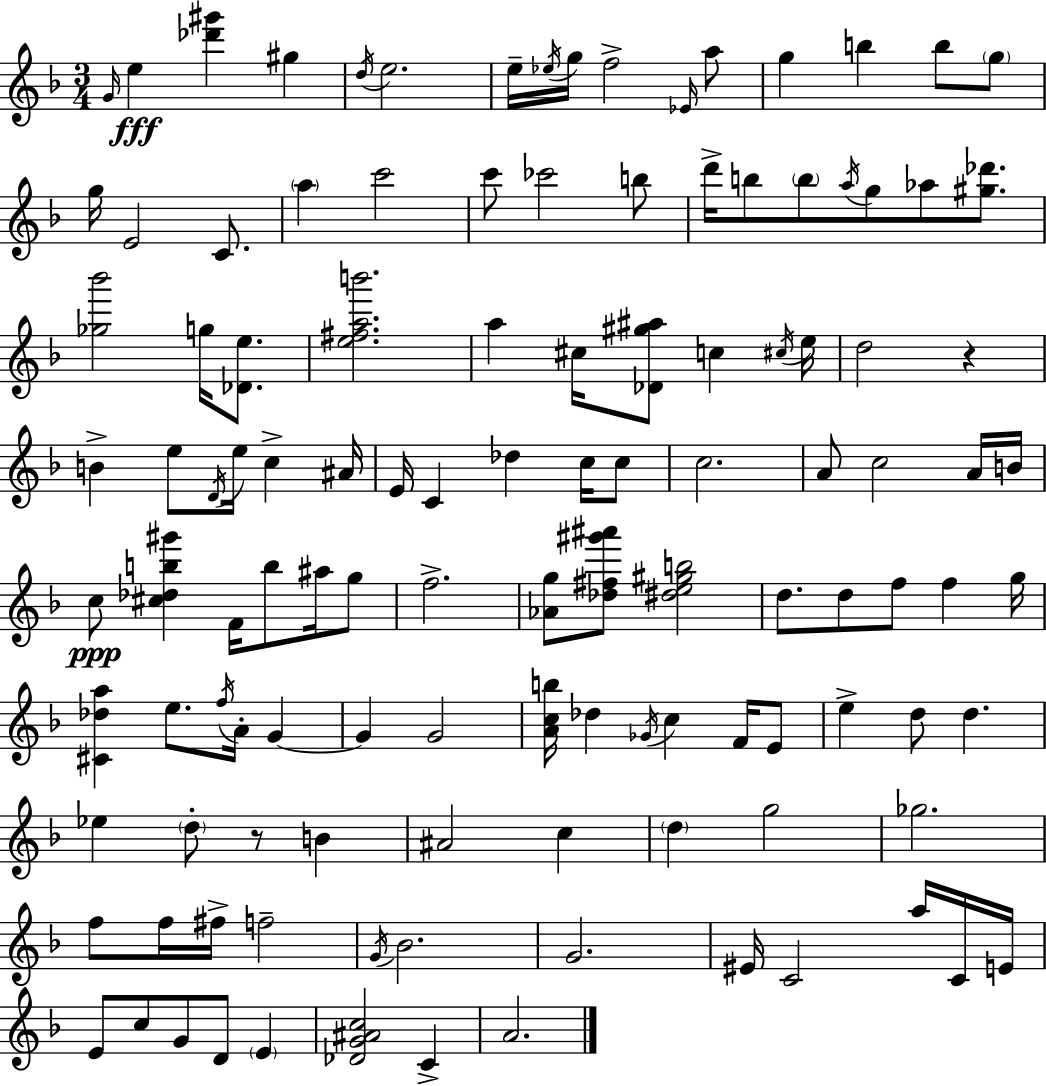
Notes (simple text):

{G4/s} E5/q [Db6,G#6]/q G#5/q {D5/s} E5/h. E5/s {Eb5/s} G5/s F5/h {Eb4/s} A5/e G5/q B5/q B5/e G5/e G5/s E4/h C4/e. A5/q C6/h C6/e Cb6/h B5/e D6/s B5/e B5/e {A5/s} G5/e Ab5/e [G#5,Db6]/e. [Gb5,Bb6]/h G5/s [Db4,E5]/e. [E5,F#5,A5,B6]/h. A5/q C#5/s [Db4,G#5,A#5]/e C5/q {C#5/s} E5/s D5/h R/q B4/q E5/e {D4/s} E5/s C5/q A#4/s E4/s C4/q Db5/q C5/s C5/e C5/h. A4/e C5/h A4/s B4/s C5/e [C#5,Db5,B5,G#6]/q F4/s B5/e A#5/s G5/e F5/h. [Ab4,G5]/e [Db5,F#5,G#6,A#6]/e [D#5,E5,G#5,B5]/h D5/e. D5/e F5/e F5/q G5/s [C#4,Db5,A5]/q E5/e. {F5/s} A4/s G4/q G4/q G4/h [A4,C5,B5]/s Db5/q {Gb4/s} C5/q F4/s E4/e E5/q D5/e D5/q. Eb5/q D5/e R/e B4/q A#4/h C5/q D5/q G5/h Gb5/h. F5/e F5/s F#5/s F5/h {G4/s} Bb4/h. G4/h. E#4/s C4/h A5/s C4/s E4/s E4/e C5/e G4/e D4/e E4/q [Db4,G4,A#4,C5]/h C4/q A4/h.